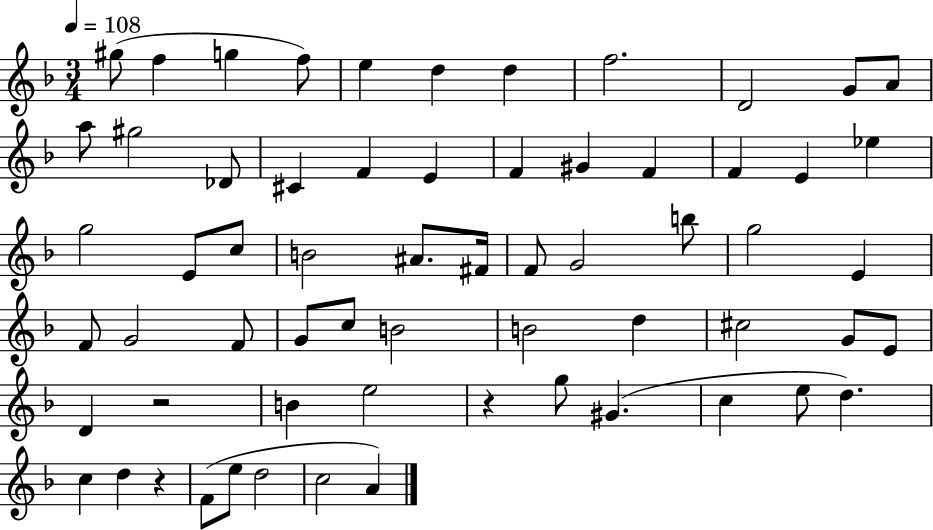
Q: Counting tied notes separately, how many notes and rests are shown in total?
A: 63